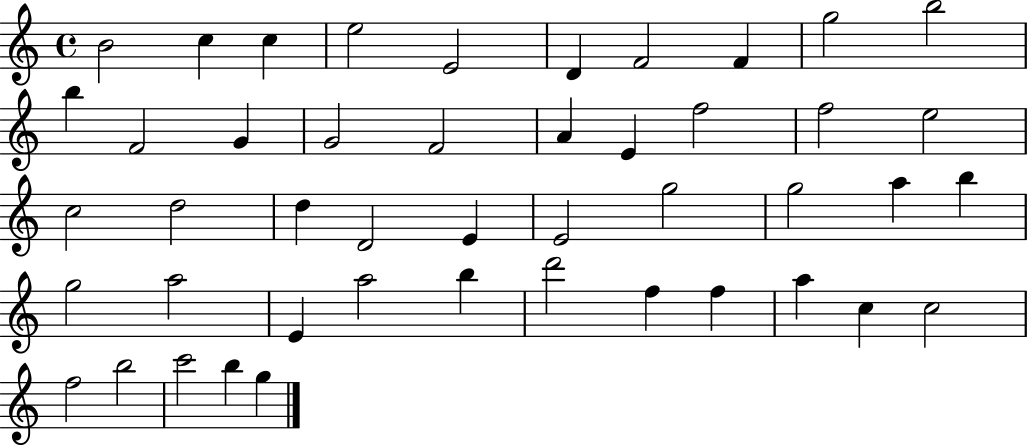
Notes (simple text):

B4/h C5/q C5/q E5/h E4/h D4/q F4/h F4/q G5/h B5/h B5/q F4/h G4/q G4/h F4/h A4/q E4/q F5/h F5/h E5/h C5/h D5/h D5/q D4/h E4/q E4/h G5/h G5/h A5/q B5/q G5/h A5/h E4/q A5/h B5/q D6/h F5/q F5/q A5/q C5/q C5/h F5/h B5/h C6/h B5/q G5/q